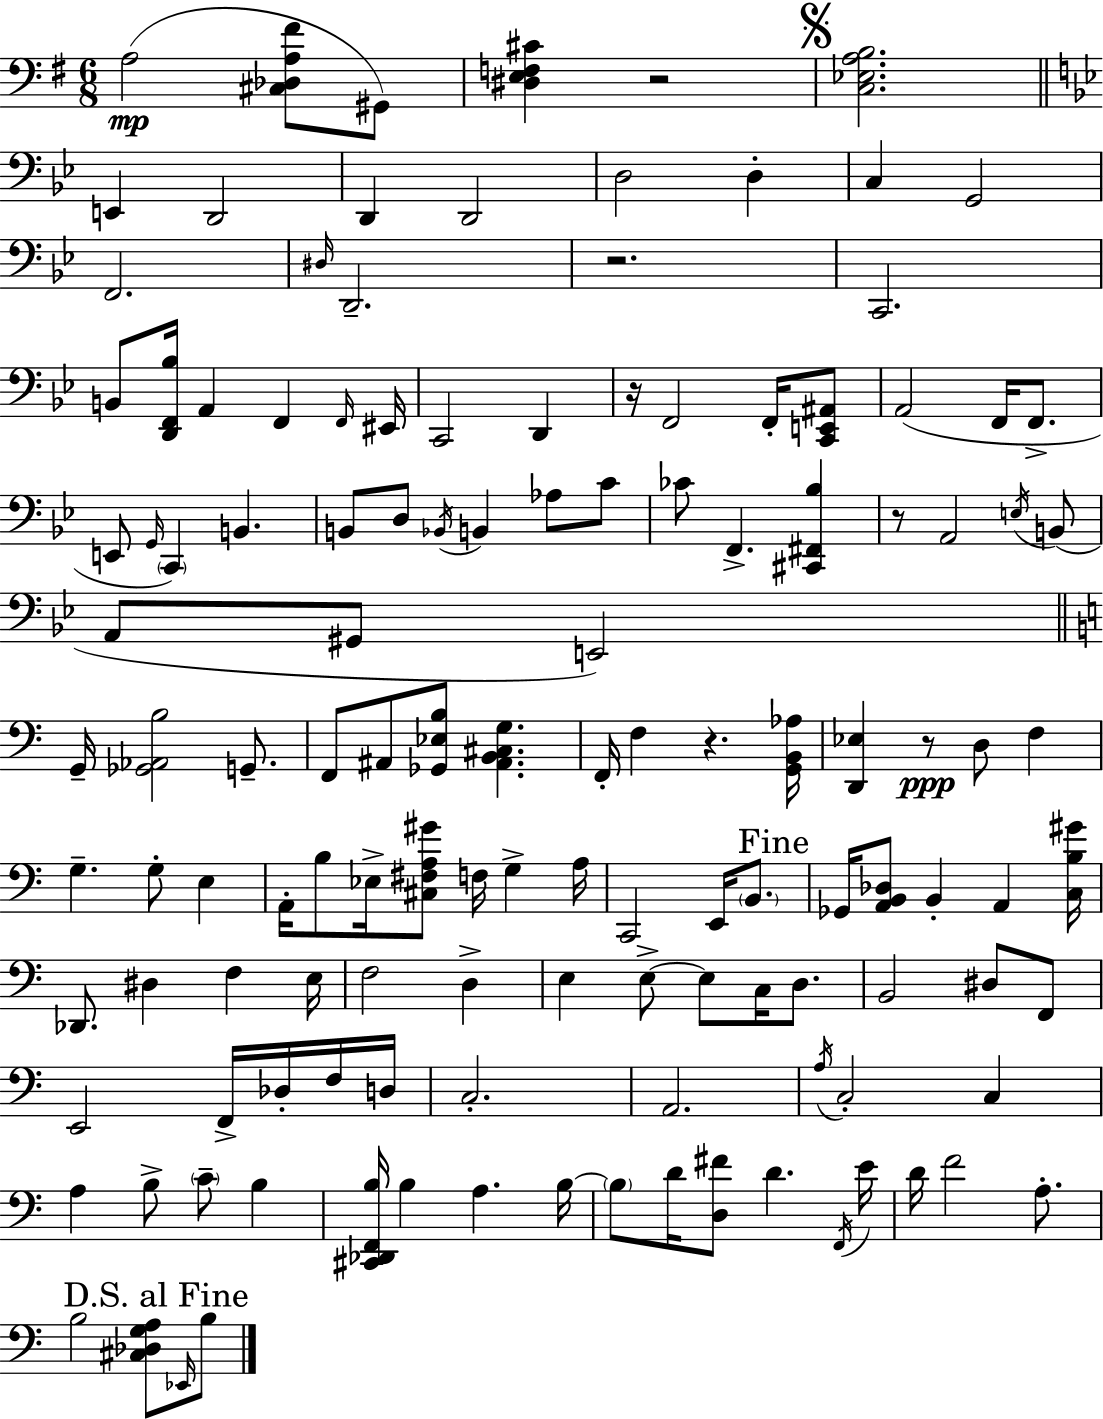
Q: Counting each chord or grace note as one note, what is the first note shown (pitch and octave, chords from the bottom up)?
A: A3